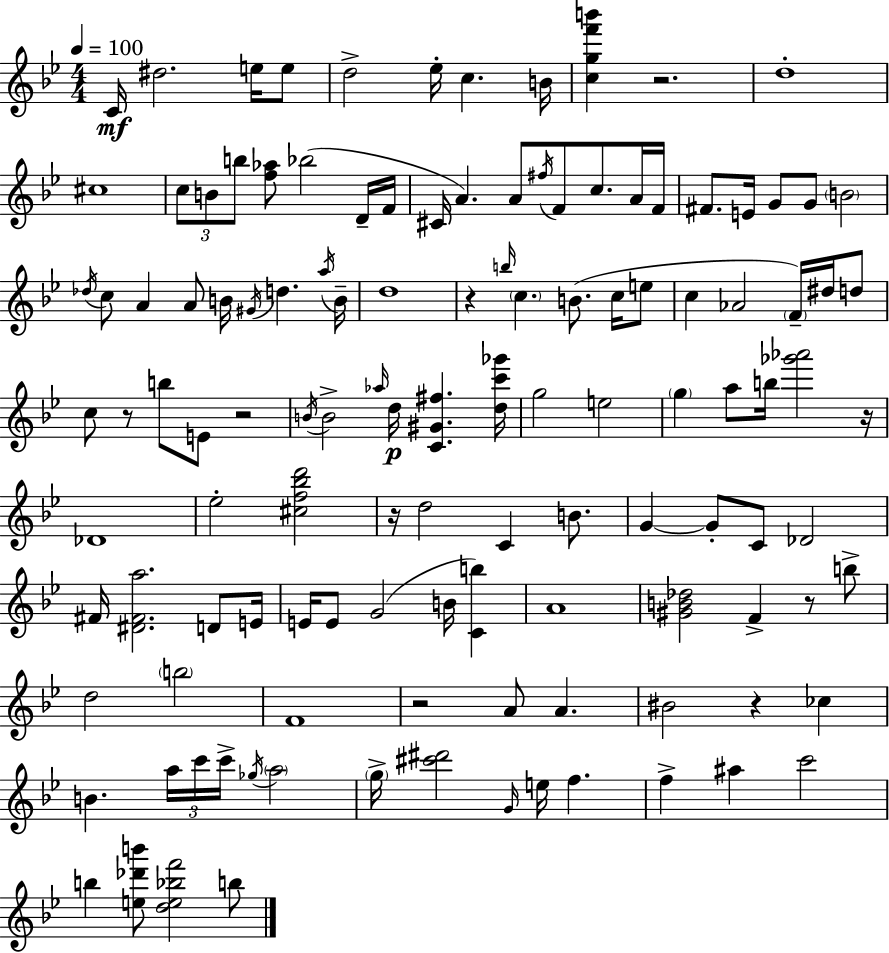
{
  \clef treble
  \numericTimeSignature
  \time 4/4
  \key g \minor
  \tempo 4 = 100
  c'16\mf dis''2. e''16 e''8 | d''2-> ees''16-. c''4. b'16 | <c'' g'' f''' b'''>4 r2. | d''1-. | \break cis''1 | \tuplet 3/2 { c''8 b'8 b''8 } <f'' aes''>8 bes''2( d'16-- f'16 | cis'16 a'4.) a'8 \acciaccatura { fis''16 } f'8 c''8. a'16 f'16 | fis'8. e'16 g'8 g'8 \parenthesize b'2 | \break \acciaccatura { des''16 } c''8 a'4 a'8 b'16 \acciaccatura { gis'16 } d''4. \acciaccatura { a''16 } b'16-- | d''1 | r4 \grace { b''16 } \parenthesize c''4. b'8.( c''16 e''8 | c''4 aes'2 \parenthesize f'16--) dis''16 d''8 | \break c''8 r8 b''8 e'8 r2 | \acciaccatura { b'16 } b'2-> \grace { aes''16 } d''16\p <c' gis' fis''>4. <d'' c''' ges'''>16 | g''2 e''2 | \parenthesize g''4 a''8 b''16 <ges''' aes'''>2 r16 | \break des'1 | ees''2-. <cis'' f'' bes'' d'''>2 | r16 d''2 c'4 b'8. | g'4~ g'8-. c'8 des'2 | \break fis'16 <dis' fis' a''>2. d'8 e'16 | e'16 e'8 g'2( b'16 <c' b''>4) | a'1 | <gis' b' des''>2 f'4-> r8 b''8-> | \break d''2 \parenthesize b''2 | f'1 | r2 a'8 a'4. | bis'2 r4 ces''4 | \break b'4. \tuplet 3/2 { a''16 c'''16 c'''16-> } \acciaccatura { ges''16 } \parenthesize a''2 | \parenthesize g''16-> <cis''' dis'''>2 \grace { g'16 } e''16 f''4. | f''4-> ais''4 c'''2 | b''4 <e'' des''' b'''>8 <d'' e'' bes'' f'''>2 b''8 | \break \bar "|."
}